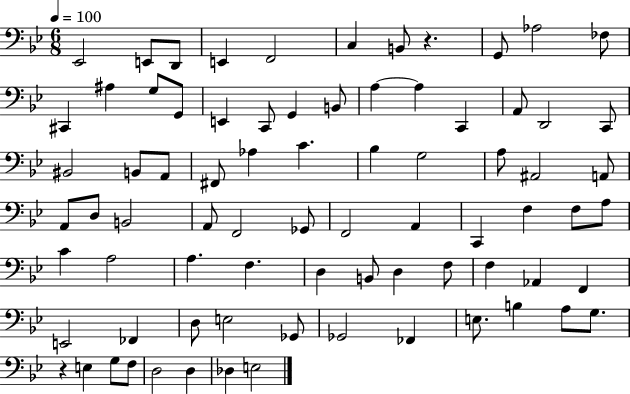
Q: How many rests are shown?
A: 2